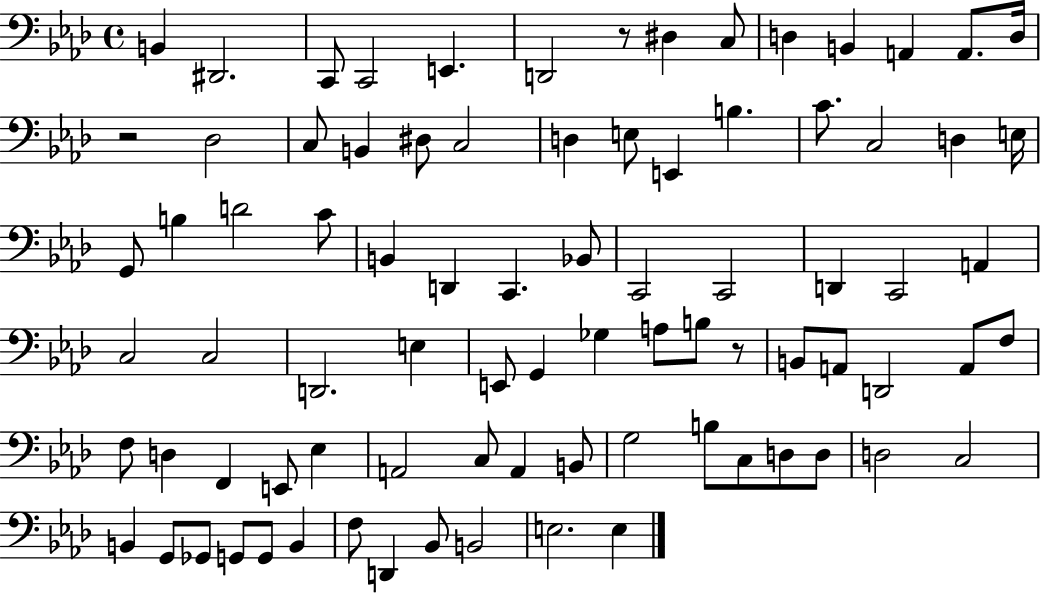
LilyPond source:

{
  \clef bass
  \time 4/4
  \defaultTimeSignature
  \key aes \major
  b,4 dis,2. | c,8 c,2 e,4. | d,2 r8 dis4 c8 | d4 b,4 a,4 a,8. d16 | \break r2 des2 | c8 b,4 dis8 c2 | d4 e8 e,4 b4. | c'8. c2 d4 e16 | \break g,8 b4 d'2 c'8 | b,4 d,4 c,4. bes,8 | c,2 c,2 | d,4 c,2 a,4 | \break c2 c2 | d,2. e4 | e,8 g,4 ges4 a8 b8 r8 | b,8 a,8 d,2 a,8 f8 | \break f8 d4 f,4 e,8 ees4 | a,2 c8 a,4 b,8 | g2 b8 c8 d8 d8 | d2 c2 | \break b,4 g,8 ges,8 g,8 g,8 b,4 | f8 d,4 bes,8 b,2 | e2. e4 | \bar "|."
}